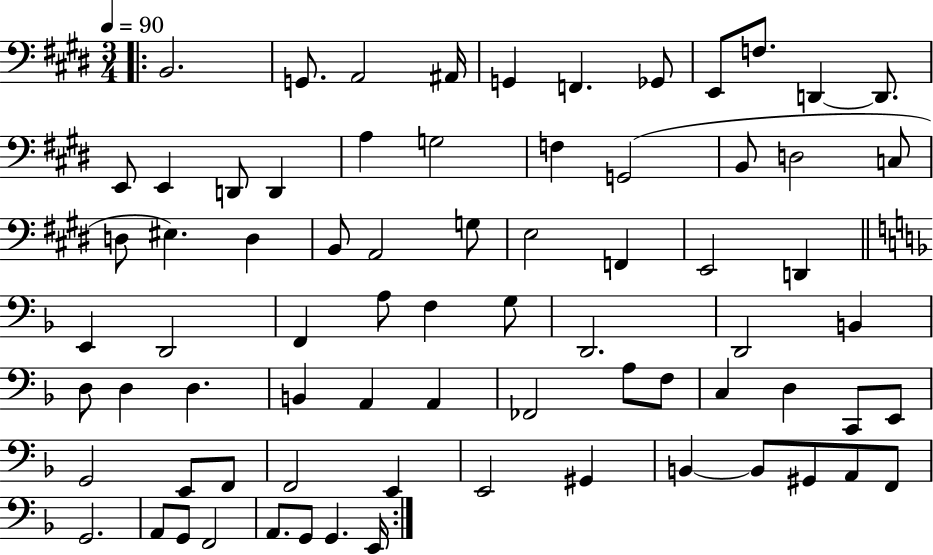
X:1
T:
M:3/4
L:1/8
Q:1/4=90
K:E clef=bass
|: B,,6 | =G,,3/2 A,,4 ^A,,/2 | =G,,2 =F,,3 _G,, | E,, =F,3/2 =D,,2- =D,,3/2 |
E,, E,,2 =D,, =D,,2 | A,2 =G,4 | =F,2 (=G,,4 | B,, =D,4 =C, |
=D, ^E,3) =D,2 | B,, A,,4 =G, | E,4 =F,,2 | E,,4 =D,,2 ||
K:F clef=bass
E,,2 D,,4 | F,,2 A, F,2 G, | D,,6 | D,,4 =B,,2 |
D, D,2 D,3 | =B,,2 A,,2 A,,2 | _F,,4 A, =F, | C,2 D,2 C,, E,, |
G,,4 E,, F,, | F,,4 E,,2 | E,,4 ^G,,2 | =B,,2- =B,, ^G,, A,, F,, |
G,,6 | A,, G,, F,,4 | A,,3/2 G,, G,,3 E,,/2 :|